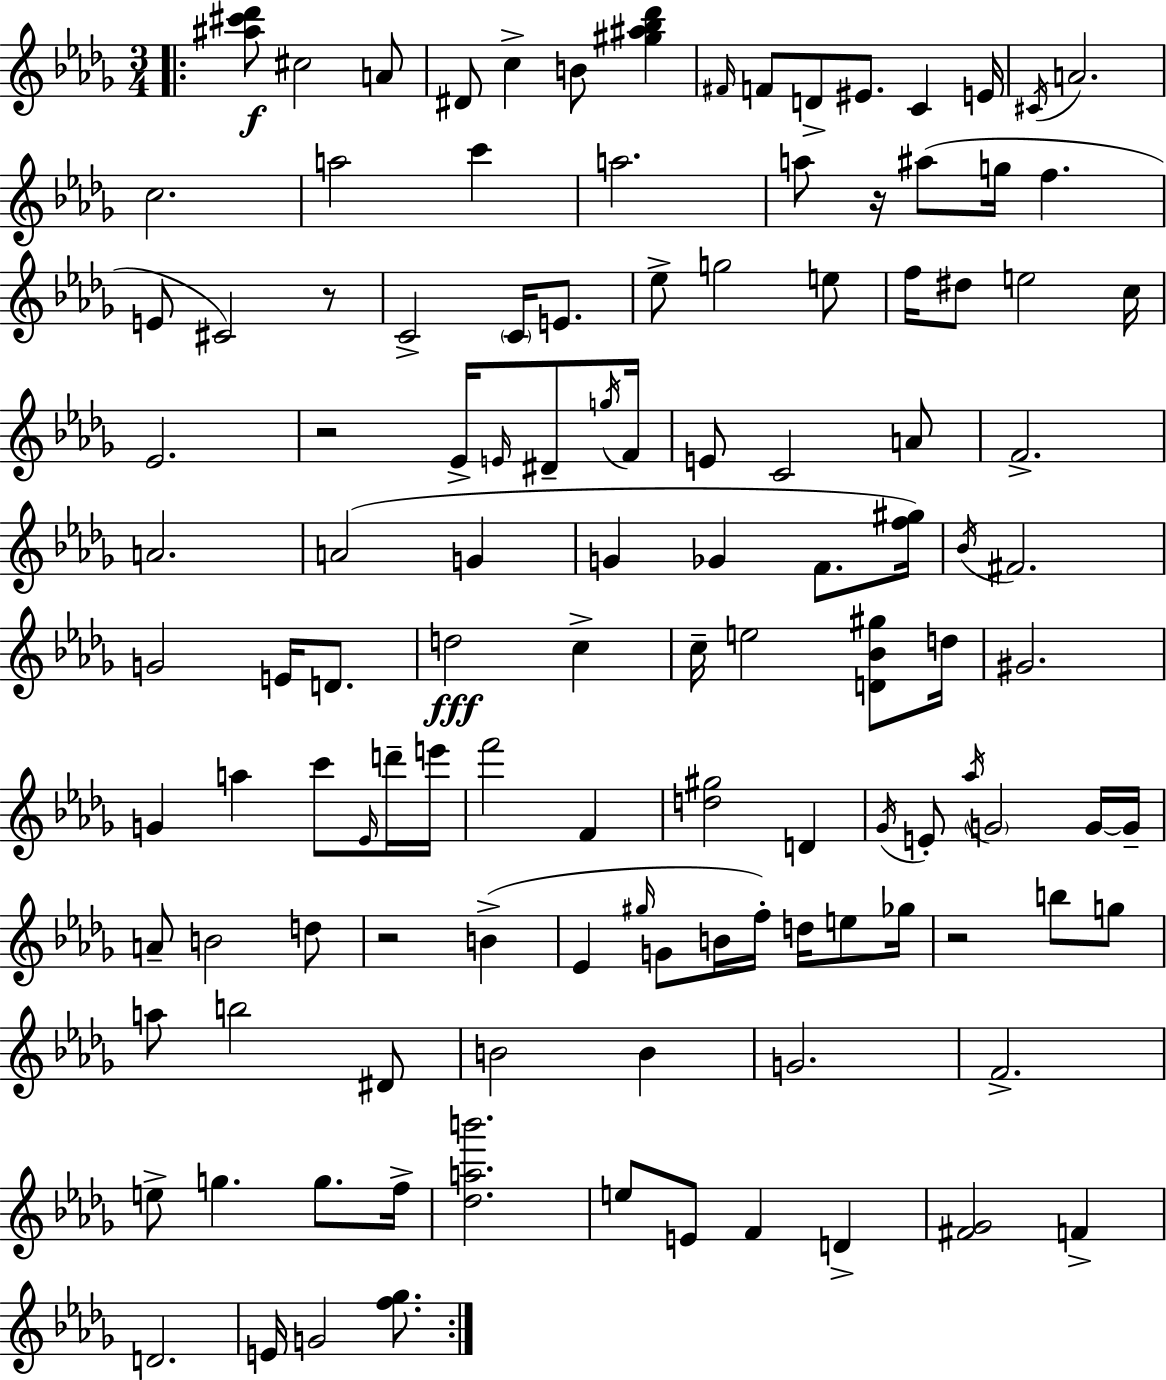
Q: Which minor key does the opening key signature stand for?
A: Bb minor